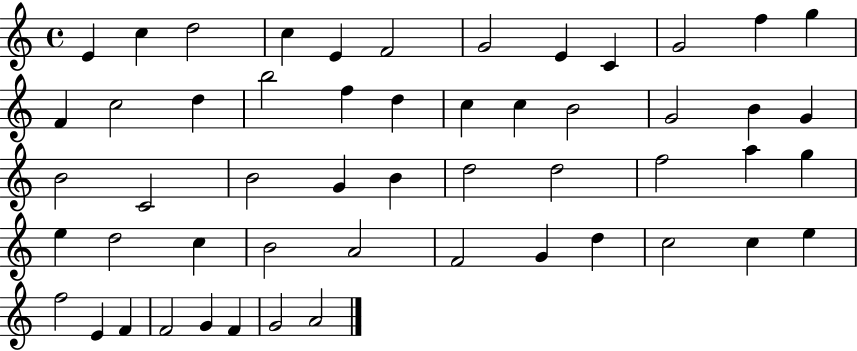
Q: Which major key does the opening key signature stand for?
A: C major